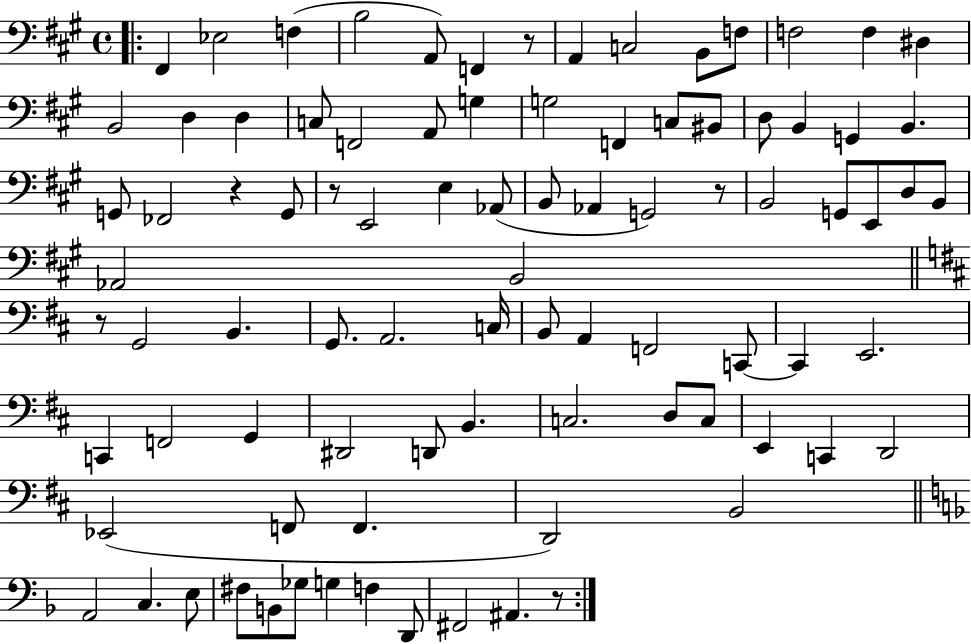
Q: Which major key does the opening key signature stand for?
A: A major